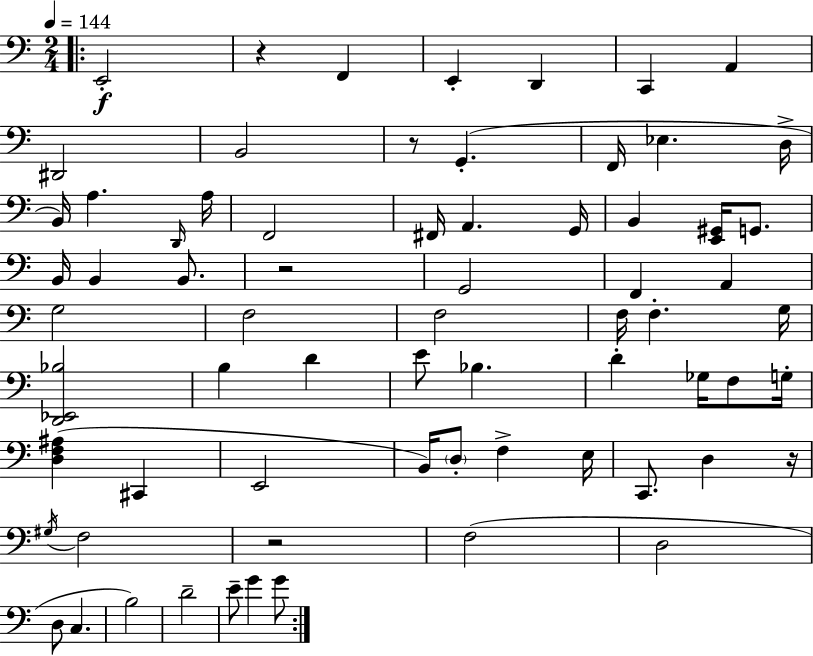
E2/h R/q F2/q E2/q D2/q C2/q A2/q D#2/h B2/h R/e G2/q. F2/s Eb3/q. D3/s B2/s A3/q. {D2/s} A3/s F2/h F#2/s A2/q. G2/s B2/q [E2,G#2]/s G2/e. B2/s B2/q B2/e. R/h G2/h F2/q A2/q G3/h F3/h F3/h F3/s F3/q. G3/s [D2,Eb2,Bb3]/h B3/q D4/q E4/e Bb3/q. D4/q Gb3/s F3/e G3/s [D3,F3,A#3]/q C#2/q E2/h B2/s D3/e F3/q E3/s C2/e. D3/q R/s {G#3/s} F3/h R/h F3/h D3/h D3/e C3/q. B3/h D4/h E4/e G4/q G4/e